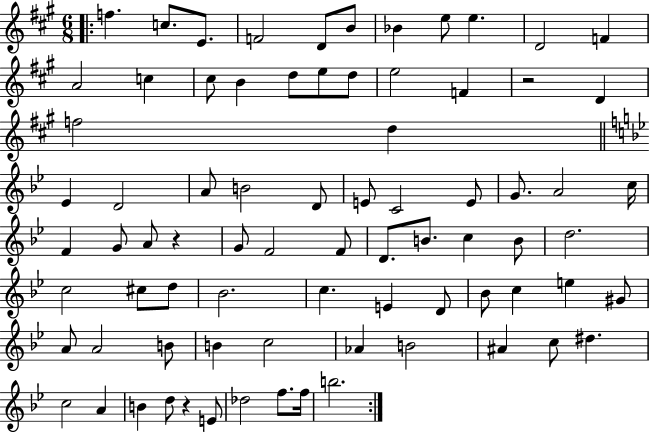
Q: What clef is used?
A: treble